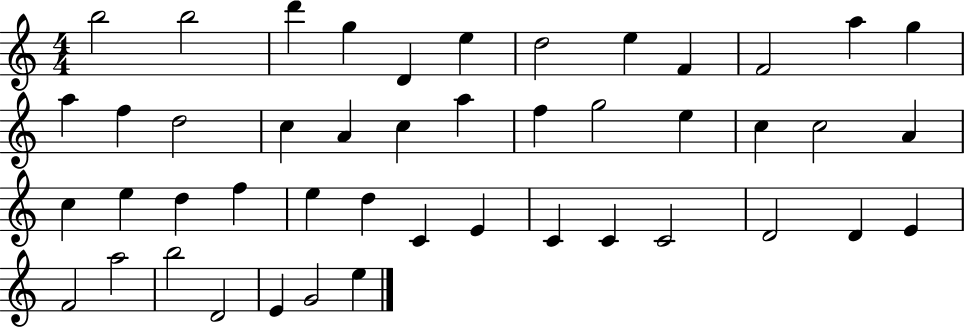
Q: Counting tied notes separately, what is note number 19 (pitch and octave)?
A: A5